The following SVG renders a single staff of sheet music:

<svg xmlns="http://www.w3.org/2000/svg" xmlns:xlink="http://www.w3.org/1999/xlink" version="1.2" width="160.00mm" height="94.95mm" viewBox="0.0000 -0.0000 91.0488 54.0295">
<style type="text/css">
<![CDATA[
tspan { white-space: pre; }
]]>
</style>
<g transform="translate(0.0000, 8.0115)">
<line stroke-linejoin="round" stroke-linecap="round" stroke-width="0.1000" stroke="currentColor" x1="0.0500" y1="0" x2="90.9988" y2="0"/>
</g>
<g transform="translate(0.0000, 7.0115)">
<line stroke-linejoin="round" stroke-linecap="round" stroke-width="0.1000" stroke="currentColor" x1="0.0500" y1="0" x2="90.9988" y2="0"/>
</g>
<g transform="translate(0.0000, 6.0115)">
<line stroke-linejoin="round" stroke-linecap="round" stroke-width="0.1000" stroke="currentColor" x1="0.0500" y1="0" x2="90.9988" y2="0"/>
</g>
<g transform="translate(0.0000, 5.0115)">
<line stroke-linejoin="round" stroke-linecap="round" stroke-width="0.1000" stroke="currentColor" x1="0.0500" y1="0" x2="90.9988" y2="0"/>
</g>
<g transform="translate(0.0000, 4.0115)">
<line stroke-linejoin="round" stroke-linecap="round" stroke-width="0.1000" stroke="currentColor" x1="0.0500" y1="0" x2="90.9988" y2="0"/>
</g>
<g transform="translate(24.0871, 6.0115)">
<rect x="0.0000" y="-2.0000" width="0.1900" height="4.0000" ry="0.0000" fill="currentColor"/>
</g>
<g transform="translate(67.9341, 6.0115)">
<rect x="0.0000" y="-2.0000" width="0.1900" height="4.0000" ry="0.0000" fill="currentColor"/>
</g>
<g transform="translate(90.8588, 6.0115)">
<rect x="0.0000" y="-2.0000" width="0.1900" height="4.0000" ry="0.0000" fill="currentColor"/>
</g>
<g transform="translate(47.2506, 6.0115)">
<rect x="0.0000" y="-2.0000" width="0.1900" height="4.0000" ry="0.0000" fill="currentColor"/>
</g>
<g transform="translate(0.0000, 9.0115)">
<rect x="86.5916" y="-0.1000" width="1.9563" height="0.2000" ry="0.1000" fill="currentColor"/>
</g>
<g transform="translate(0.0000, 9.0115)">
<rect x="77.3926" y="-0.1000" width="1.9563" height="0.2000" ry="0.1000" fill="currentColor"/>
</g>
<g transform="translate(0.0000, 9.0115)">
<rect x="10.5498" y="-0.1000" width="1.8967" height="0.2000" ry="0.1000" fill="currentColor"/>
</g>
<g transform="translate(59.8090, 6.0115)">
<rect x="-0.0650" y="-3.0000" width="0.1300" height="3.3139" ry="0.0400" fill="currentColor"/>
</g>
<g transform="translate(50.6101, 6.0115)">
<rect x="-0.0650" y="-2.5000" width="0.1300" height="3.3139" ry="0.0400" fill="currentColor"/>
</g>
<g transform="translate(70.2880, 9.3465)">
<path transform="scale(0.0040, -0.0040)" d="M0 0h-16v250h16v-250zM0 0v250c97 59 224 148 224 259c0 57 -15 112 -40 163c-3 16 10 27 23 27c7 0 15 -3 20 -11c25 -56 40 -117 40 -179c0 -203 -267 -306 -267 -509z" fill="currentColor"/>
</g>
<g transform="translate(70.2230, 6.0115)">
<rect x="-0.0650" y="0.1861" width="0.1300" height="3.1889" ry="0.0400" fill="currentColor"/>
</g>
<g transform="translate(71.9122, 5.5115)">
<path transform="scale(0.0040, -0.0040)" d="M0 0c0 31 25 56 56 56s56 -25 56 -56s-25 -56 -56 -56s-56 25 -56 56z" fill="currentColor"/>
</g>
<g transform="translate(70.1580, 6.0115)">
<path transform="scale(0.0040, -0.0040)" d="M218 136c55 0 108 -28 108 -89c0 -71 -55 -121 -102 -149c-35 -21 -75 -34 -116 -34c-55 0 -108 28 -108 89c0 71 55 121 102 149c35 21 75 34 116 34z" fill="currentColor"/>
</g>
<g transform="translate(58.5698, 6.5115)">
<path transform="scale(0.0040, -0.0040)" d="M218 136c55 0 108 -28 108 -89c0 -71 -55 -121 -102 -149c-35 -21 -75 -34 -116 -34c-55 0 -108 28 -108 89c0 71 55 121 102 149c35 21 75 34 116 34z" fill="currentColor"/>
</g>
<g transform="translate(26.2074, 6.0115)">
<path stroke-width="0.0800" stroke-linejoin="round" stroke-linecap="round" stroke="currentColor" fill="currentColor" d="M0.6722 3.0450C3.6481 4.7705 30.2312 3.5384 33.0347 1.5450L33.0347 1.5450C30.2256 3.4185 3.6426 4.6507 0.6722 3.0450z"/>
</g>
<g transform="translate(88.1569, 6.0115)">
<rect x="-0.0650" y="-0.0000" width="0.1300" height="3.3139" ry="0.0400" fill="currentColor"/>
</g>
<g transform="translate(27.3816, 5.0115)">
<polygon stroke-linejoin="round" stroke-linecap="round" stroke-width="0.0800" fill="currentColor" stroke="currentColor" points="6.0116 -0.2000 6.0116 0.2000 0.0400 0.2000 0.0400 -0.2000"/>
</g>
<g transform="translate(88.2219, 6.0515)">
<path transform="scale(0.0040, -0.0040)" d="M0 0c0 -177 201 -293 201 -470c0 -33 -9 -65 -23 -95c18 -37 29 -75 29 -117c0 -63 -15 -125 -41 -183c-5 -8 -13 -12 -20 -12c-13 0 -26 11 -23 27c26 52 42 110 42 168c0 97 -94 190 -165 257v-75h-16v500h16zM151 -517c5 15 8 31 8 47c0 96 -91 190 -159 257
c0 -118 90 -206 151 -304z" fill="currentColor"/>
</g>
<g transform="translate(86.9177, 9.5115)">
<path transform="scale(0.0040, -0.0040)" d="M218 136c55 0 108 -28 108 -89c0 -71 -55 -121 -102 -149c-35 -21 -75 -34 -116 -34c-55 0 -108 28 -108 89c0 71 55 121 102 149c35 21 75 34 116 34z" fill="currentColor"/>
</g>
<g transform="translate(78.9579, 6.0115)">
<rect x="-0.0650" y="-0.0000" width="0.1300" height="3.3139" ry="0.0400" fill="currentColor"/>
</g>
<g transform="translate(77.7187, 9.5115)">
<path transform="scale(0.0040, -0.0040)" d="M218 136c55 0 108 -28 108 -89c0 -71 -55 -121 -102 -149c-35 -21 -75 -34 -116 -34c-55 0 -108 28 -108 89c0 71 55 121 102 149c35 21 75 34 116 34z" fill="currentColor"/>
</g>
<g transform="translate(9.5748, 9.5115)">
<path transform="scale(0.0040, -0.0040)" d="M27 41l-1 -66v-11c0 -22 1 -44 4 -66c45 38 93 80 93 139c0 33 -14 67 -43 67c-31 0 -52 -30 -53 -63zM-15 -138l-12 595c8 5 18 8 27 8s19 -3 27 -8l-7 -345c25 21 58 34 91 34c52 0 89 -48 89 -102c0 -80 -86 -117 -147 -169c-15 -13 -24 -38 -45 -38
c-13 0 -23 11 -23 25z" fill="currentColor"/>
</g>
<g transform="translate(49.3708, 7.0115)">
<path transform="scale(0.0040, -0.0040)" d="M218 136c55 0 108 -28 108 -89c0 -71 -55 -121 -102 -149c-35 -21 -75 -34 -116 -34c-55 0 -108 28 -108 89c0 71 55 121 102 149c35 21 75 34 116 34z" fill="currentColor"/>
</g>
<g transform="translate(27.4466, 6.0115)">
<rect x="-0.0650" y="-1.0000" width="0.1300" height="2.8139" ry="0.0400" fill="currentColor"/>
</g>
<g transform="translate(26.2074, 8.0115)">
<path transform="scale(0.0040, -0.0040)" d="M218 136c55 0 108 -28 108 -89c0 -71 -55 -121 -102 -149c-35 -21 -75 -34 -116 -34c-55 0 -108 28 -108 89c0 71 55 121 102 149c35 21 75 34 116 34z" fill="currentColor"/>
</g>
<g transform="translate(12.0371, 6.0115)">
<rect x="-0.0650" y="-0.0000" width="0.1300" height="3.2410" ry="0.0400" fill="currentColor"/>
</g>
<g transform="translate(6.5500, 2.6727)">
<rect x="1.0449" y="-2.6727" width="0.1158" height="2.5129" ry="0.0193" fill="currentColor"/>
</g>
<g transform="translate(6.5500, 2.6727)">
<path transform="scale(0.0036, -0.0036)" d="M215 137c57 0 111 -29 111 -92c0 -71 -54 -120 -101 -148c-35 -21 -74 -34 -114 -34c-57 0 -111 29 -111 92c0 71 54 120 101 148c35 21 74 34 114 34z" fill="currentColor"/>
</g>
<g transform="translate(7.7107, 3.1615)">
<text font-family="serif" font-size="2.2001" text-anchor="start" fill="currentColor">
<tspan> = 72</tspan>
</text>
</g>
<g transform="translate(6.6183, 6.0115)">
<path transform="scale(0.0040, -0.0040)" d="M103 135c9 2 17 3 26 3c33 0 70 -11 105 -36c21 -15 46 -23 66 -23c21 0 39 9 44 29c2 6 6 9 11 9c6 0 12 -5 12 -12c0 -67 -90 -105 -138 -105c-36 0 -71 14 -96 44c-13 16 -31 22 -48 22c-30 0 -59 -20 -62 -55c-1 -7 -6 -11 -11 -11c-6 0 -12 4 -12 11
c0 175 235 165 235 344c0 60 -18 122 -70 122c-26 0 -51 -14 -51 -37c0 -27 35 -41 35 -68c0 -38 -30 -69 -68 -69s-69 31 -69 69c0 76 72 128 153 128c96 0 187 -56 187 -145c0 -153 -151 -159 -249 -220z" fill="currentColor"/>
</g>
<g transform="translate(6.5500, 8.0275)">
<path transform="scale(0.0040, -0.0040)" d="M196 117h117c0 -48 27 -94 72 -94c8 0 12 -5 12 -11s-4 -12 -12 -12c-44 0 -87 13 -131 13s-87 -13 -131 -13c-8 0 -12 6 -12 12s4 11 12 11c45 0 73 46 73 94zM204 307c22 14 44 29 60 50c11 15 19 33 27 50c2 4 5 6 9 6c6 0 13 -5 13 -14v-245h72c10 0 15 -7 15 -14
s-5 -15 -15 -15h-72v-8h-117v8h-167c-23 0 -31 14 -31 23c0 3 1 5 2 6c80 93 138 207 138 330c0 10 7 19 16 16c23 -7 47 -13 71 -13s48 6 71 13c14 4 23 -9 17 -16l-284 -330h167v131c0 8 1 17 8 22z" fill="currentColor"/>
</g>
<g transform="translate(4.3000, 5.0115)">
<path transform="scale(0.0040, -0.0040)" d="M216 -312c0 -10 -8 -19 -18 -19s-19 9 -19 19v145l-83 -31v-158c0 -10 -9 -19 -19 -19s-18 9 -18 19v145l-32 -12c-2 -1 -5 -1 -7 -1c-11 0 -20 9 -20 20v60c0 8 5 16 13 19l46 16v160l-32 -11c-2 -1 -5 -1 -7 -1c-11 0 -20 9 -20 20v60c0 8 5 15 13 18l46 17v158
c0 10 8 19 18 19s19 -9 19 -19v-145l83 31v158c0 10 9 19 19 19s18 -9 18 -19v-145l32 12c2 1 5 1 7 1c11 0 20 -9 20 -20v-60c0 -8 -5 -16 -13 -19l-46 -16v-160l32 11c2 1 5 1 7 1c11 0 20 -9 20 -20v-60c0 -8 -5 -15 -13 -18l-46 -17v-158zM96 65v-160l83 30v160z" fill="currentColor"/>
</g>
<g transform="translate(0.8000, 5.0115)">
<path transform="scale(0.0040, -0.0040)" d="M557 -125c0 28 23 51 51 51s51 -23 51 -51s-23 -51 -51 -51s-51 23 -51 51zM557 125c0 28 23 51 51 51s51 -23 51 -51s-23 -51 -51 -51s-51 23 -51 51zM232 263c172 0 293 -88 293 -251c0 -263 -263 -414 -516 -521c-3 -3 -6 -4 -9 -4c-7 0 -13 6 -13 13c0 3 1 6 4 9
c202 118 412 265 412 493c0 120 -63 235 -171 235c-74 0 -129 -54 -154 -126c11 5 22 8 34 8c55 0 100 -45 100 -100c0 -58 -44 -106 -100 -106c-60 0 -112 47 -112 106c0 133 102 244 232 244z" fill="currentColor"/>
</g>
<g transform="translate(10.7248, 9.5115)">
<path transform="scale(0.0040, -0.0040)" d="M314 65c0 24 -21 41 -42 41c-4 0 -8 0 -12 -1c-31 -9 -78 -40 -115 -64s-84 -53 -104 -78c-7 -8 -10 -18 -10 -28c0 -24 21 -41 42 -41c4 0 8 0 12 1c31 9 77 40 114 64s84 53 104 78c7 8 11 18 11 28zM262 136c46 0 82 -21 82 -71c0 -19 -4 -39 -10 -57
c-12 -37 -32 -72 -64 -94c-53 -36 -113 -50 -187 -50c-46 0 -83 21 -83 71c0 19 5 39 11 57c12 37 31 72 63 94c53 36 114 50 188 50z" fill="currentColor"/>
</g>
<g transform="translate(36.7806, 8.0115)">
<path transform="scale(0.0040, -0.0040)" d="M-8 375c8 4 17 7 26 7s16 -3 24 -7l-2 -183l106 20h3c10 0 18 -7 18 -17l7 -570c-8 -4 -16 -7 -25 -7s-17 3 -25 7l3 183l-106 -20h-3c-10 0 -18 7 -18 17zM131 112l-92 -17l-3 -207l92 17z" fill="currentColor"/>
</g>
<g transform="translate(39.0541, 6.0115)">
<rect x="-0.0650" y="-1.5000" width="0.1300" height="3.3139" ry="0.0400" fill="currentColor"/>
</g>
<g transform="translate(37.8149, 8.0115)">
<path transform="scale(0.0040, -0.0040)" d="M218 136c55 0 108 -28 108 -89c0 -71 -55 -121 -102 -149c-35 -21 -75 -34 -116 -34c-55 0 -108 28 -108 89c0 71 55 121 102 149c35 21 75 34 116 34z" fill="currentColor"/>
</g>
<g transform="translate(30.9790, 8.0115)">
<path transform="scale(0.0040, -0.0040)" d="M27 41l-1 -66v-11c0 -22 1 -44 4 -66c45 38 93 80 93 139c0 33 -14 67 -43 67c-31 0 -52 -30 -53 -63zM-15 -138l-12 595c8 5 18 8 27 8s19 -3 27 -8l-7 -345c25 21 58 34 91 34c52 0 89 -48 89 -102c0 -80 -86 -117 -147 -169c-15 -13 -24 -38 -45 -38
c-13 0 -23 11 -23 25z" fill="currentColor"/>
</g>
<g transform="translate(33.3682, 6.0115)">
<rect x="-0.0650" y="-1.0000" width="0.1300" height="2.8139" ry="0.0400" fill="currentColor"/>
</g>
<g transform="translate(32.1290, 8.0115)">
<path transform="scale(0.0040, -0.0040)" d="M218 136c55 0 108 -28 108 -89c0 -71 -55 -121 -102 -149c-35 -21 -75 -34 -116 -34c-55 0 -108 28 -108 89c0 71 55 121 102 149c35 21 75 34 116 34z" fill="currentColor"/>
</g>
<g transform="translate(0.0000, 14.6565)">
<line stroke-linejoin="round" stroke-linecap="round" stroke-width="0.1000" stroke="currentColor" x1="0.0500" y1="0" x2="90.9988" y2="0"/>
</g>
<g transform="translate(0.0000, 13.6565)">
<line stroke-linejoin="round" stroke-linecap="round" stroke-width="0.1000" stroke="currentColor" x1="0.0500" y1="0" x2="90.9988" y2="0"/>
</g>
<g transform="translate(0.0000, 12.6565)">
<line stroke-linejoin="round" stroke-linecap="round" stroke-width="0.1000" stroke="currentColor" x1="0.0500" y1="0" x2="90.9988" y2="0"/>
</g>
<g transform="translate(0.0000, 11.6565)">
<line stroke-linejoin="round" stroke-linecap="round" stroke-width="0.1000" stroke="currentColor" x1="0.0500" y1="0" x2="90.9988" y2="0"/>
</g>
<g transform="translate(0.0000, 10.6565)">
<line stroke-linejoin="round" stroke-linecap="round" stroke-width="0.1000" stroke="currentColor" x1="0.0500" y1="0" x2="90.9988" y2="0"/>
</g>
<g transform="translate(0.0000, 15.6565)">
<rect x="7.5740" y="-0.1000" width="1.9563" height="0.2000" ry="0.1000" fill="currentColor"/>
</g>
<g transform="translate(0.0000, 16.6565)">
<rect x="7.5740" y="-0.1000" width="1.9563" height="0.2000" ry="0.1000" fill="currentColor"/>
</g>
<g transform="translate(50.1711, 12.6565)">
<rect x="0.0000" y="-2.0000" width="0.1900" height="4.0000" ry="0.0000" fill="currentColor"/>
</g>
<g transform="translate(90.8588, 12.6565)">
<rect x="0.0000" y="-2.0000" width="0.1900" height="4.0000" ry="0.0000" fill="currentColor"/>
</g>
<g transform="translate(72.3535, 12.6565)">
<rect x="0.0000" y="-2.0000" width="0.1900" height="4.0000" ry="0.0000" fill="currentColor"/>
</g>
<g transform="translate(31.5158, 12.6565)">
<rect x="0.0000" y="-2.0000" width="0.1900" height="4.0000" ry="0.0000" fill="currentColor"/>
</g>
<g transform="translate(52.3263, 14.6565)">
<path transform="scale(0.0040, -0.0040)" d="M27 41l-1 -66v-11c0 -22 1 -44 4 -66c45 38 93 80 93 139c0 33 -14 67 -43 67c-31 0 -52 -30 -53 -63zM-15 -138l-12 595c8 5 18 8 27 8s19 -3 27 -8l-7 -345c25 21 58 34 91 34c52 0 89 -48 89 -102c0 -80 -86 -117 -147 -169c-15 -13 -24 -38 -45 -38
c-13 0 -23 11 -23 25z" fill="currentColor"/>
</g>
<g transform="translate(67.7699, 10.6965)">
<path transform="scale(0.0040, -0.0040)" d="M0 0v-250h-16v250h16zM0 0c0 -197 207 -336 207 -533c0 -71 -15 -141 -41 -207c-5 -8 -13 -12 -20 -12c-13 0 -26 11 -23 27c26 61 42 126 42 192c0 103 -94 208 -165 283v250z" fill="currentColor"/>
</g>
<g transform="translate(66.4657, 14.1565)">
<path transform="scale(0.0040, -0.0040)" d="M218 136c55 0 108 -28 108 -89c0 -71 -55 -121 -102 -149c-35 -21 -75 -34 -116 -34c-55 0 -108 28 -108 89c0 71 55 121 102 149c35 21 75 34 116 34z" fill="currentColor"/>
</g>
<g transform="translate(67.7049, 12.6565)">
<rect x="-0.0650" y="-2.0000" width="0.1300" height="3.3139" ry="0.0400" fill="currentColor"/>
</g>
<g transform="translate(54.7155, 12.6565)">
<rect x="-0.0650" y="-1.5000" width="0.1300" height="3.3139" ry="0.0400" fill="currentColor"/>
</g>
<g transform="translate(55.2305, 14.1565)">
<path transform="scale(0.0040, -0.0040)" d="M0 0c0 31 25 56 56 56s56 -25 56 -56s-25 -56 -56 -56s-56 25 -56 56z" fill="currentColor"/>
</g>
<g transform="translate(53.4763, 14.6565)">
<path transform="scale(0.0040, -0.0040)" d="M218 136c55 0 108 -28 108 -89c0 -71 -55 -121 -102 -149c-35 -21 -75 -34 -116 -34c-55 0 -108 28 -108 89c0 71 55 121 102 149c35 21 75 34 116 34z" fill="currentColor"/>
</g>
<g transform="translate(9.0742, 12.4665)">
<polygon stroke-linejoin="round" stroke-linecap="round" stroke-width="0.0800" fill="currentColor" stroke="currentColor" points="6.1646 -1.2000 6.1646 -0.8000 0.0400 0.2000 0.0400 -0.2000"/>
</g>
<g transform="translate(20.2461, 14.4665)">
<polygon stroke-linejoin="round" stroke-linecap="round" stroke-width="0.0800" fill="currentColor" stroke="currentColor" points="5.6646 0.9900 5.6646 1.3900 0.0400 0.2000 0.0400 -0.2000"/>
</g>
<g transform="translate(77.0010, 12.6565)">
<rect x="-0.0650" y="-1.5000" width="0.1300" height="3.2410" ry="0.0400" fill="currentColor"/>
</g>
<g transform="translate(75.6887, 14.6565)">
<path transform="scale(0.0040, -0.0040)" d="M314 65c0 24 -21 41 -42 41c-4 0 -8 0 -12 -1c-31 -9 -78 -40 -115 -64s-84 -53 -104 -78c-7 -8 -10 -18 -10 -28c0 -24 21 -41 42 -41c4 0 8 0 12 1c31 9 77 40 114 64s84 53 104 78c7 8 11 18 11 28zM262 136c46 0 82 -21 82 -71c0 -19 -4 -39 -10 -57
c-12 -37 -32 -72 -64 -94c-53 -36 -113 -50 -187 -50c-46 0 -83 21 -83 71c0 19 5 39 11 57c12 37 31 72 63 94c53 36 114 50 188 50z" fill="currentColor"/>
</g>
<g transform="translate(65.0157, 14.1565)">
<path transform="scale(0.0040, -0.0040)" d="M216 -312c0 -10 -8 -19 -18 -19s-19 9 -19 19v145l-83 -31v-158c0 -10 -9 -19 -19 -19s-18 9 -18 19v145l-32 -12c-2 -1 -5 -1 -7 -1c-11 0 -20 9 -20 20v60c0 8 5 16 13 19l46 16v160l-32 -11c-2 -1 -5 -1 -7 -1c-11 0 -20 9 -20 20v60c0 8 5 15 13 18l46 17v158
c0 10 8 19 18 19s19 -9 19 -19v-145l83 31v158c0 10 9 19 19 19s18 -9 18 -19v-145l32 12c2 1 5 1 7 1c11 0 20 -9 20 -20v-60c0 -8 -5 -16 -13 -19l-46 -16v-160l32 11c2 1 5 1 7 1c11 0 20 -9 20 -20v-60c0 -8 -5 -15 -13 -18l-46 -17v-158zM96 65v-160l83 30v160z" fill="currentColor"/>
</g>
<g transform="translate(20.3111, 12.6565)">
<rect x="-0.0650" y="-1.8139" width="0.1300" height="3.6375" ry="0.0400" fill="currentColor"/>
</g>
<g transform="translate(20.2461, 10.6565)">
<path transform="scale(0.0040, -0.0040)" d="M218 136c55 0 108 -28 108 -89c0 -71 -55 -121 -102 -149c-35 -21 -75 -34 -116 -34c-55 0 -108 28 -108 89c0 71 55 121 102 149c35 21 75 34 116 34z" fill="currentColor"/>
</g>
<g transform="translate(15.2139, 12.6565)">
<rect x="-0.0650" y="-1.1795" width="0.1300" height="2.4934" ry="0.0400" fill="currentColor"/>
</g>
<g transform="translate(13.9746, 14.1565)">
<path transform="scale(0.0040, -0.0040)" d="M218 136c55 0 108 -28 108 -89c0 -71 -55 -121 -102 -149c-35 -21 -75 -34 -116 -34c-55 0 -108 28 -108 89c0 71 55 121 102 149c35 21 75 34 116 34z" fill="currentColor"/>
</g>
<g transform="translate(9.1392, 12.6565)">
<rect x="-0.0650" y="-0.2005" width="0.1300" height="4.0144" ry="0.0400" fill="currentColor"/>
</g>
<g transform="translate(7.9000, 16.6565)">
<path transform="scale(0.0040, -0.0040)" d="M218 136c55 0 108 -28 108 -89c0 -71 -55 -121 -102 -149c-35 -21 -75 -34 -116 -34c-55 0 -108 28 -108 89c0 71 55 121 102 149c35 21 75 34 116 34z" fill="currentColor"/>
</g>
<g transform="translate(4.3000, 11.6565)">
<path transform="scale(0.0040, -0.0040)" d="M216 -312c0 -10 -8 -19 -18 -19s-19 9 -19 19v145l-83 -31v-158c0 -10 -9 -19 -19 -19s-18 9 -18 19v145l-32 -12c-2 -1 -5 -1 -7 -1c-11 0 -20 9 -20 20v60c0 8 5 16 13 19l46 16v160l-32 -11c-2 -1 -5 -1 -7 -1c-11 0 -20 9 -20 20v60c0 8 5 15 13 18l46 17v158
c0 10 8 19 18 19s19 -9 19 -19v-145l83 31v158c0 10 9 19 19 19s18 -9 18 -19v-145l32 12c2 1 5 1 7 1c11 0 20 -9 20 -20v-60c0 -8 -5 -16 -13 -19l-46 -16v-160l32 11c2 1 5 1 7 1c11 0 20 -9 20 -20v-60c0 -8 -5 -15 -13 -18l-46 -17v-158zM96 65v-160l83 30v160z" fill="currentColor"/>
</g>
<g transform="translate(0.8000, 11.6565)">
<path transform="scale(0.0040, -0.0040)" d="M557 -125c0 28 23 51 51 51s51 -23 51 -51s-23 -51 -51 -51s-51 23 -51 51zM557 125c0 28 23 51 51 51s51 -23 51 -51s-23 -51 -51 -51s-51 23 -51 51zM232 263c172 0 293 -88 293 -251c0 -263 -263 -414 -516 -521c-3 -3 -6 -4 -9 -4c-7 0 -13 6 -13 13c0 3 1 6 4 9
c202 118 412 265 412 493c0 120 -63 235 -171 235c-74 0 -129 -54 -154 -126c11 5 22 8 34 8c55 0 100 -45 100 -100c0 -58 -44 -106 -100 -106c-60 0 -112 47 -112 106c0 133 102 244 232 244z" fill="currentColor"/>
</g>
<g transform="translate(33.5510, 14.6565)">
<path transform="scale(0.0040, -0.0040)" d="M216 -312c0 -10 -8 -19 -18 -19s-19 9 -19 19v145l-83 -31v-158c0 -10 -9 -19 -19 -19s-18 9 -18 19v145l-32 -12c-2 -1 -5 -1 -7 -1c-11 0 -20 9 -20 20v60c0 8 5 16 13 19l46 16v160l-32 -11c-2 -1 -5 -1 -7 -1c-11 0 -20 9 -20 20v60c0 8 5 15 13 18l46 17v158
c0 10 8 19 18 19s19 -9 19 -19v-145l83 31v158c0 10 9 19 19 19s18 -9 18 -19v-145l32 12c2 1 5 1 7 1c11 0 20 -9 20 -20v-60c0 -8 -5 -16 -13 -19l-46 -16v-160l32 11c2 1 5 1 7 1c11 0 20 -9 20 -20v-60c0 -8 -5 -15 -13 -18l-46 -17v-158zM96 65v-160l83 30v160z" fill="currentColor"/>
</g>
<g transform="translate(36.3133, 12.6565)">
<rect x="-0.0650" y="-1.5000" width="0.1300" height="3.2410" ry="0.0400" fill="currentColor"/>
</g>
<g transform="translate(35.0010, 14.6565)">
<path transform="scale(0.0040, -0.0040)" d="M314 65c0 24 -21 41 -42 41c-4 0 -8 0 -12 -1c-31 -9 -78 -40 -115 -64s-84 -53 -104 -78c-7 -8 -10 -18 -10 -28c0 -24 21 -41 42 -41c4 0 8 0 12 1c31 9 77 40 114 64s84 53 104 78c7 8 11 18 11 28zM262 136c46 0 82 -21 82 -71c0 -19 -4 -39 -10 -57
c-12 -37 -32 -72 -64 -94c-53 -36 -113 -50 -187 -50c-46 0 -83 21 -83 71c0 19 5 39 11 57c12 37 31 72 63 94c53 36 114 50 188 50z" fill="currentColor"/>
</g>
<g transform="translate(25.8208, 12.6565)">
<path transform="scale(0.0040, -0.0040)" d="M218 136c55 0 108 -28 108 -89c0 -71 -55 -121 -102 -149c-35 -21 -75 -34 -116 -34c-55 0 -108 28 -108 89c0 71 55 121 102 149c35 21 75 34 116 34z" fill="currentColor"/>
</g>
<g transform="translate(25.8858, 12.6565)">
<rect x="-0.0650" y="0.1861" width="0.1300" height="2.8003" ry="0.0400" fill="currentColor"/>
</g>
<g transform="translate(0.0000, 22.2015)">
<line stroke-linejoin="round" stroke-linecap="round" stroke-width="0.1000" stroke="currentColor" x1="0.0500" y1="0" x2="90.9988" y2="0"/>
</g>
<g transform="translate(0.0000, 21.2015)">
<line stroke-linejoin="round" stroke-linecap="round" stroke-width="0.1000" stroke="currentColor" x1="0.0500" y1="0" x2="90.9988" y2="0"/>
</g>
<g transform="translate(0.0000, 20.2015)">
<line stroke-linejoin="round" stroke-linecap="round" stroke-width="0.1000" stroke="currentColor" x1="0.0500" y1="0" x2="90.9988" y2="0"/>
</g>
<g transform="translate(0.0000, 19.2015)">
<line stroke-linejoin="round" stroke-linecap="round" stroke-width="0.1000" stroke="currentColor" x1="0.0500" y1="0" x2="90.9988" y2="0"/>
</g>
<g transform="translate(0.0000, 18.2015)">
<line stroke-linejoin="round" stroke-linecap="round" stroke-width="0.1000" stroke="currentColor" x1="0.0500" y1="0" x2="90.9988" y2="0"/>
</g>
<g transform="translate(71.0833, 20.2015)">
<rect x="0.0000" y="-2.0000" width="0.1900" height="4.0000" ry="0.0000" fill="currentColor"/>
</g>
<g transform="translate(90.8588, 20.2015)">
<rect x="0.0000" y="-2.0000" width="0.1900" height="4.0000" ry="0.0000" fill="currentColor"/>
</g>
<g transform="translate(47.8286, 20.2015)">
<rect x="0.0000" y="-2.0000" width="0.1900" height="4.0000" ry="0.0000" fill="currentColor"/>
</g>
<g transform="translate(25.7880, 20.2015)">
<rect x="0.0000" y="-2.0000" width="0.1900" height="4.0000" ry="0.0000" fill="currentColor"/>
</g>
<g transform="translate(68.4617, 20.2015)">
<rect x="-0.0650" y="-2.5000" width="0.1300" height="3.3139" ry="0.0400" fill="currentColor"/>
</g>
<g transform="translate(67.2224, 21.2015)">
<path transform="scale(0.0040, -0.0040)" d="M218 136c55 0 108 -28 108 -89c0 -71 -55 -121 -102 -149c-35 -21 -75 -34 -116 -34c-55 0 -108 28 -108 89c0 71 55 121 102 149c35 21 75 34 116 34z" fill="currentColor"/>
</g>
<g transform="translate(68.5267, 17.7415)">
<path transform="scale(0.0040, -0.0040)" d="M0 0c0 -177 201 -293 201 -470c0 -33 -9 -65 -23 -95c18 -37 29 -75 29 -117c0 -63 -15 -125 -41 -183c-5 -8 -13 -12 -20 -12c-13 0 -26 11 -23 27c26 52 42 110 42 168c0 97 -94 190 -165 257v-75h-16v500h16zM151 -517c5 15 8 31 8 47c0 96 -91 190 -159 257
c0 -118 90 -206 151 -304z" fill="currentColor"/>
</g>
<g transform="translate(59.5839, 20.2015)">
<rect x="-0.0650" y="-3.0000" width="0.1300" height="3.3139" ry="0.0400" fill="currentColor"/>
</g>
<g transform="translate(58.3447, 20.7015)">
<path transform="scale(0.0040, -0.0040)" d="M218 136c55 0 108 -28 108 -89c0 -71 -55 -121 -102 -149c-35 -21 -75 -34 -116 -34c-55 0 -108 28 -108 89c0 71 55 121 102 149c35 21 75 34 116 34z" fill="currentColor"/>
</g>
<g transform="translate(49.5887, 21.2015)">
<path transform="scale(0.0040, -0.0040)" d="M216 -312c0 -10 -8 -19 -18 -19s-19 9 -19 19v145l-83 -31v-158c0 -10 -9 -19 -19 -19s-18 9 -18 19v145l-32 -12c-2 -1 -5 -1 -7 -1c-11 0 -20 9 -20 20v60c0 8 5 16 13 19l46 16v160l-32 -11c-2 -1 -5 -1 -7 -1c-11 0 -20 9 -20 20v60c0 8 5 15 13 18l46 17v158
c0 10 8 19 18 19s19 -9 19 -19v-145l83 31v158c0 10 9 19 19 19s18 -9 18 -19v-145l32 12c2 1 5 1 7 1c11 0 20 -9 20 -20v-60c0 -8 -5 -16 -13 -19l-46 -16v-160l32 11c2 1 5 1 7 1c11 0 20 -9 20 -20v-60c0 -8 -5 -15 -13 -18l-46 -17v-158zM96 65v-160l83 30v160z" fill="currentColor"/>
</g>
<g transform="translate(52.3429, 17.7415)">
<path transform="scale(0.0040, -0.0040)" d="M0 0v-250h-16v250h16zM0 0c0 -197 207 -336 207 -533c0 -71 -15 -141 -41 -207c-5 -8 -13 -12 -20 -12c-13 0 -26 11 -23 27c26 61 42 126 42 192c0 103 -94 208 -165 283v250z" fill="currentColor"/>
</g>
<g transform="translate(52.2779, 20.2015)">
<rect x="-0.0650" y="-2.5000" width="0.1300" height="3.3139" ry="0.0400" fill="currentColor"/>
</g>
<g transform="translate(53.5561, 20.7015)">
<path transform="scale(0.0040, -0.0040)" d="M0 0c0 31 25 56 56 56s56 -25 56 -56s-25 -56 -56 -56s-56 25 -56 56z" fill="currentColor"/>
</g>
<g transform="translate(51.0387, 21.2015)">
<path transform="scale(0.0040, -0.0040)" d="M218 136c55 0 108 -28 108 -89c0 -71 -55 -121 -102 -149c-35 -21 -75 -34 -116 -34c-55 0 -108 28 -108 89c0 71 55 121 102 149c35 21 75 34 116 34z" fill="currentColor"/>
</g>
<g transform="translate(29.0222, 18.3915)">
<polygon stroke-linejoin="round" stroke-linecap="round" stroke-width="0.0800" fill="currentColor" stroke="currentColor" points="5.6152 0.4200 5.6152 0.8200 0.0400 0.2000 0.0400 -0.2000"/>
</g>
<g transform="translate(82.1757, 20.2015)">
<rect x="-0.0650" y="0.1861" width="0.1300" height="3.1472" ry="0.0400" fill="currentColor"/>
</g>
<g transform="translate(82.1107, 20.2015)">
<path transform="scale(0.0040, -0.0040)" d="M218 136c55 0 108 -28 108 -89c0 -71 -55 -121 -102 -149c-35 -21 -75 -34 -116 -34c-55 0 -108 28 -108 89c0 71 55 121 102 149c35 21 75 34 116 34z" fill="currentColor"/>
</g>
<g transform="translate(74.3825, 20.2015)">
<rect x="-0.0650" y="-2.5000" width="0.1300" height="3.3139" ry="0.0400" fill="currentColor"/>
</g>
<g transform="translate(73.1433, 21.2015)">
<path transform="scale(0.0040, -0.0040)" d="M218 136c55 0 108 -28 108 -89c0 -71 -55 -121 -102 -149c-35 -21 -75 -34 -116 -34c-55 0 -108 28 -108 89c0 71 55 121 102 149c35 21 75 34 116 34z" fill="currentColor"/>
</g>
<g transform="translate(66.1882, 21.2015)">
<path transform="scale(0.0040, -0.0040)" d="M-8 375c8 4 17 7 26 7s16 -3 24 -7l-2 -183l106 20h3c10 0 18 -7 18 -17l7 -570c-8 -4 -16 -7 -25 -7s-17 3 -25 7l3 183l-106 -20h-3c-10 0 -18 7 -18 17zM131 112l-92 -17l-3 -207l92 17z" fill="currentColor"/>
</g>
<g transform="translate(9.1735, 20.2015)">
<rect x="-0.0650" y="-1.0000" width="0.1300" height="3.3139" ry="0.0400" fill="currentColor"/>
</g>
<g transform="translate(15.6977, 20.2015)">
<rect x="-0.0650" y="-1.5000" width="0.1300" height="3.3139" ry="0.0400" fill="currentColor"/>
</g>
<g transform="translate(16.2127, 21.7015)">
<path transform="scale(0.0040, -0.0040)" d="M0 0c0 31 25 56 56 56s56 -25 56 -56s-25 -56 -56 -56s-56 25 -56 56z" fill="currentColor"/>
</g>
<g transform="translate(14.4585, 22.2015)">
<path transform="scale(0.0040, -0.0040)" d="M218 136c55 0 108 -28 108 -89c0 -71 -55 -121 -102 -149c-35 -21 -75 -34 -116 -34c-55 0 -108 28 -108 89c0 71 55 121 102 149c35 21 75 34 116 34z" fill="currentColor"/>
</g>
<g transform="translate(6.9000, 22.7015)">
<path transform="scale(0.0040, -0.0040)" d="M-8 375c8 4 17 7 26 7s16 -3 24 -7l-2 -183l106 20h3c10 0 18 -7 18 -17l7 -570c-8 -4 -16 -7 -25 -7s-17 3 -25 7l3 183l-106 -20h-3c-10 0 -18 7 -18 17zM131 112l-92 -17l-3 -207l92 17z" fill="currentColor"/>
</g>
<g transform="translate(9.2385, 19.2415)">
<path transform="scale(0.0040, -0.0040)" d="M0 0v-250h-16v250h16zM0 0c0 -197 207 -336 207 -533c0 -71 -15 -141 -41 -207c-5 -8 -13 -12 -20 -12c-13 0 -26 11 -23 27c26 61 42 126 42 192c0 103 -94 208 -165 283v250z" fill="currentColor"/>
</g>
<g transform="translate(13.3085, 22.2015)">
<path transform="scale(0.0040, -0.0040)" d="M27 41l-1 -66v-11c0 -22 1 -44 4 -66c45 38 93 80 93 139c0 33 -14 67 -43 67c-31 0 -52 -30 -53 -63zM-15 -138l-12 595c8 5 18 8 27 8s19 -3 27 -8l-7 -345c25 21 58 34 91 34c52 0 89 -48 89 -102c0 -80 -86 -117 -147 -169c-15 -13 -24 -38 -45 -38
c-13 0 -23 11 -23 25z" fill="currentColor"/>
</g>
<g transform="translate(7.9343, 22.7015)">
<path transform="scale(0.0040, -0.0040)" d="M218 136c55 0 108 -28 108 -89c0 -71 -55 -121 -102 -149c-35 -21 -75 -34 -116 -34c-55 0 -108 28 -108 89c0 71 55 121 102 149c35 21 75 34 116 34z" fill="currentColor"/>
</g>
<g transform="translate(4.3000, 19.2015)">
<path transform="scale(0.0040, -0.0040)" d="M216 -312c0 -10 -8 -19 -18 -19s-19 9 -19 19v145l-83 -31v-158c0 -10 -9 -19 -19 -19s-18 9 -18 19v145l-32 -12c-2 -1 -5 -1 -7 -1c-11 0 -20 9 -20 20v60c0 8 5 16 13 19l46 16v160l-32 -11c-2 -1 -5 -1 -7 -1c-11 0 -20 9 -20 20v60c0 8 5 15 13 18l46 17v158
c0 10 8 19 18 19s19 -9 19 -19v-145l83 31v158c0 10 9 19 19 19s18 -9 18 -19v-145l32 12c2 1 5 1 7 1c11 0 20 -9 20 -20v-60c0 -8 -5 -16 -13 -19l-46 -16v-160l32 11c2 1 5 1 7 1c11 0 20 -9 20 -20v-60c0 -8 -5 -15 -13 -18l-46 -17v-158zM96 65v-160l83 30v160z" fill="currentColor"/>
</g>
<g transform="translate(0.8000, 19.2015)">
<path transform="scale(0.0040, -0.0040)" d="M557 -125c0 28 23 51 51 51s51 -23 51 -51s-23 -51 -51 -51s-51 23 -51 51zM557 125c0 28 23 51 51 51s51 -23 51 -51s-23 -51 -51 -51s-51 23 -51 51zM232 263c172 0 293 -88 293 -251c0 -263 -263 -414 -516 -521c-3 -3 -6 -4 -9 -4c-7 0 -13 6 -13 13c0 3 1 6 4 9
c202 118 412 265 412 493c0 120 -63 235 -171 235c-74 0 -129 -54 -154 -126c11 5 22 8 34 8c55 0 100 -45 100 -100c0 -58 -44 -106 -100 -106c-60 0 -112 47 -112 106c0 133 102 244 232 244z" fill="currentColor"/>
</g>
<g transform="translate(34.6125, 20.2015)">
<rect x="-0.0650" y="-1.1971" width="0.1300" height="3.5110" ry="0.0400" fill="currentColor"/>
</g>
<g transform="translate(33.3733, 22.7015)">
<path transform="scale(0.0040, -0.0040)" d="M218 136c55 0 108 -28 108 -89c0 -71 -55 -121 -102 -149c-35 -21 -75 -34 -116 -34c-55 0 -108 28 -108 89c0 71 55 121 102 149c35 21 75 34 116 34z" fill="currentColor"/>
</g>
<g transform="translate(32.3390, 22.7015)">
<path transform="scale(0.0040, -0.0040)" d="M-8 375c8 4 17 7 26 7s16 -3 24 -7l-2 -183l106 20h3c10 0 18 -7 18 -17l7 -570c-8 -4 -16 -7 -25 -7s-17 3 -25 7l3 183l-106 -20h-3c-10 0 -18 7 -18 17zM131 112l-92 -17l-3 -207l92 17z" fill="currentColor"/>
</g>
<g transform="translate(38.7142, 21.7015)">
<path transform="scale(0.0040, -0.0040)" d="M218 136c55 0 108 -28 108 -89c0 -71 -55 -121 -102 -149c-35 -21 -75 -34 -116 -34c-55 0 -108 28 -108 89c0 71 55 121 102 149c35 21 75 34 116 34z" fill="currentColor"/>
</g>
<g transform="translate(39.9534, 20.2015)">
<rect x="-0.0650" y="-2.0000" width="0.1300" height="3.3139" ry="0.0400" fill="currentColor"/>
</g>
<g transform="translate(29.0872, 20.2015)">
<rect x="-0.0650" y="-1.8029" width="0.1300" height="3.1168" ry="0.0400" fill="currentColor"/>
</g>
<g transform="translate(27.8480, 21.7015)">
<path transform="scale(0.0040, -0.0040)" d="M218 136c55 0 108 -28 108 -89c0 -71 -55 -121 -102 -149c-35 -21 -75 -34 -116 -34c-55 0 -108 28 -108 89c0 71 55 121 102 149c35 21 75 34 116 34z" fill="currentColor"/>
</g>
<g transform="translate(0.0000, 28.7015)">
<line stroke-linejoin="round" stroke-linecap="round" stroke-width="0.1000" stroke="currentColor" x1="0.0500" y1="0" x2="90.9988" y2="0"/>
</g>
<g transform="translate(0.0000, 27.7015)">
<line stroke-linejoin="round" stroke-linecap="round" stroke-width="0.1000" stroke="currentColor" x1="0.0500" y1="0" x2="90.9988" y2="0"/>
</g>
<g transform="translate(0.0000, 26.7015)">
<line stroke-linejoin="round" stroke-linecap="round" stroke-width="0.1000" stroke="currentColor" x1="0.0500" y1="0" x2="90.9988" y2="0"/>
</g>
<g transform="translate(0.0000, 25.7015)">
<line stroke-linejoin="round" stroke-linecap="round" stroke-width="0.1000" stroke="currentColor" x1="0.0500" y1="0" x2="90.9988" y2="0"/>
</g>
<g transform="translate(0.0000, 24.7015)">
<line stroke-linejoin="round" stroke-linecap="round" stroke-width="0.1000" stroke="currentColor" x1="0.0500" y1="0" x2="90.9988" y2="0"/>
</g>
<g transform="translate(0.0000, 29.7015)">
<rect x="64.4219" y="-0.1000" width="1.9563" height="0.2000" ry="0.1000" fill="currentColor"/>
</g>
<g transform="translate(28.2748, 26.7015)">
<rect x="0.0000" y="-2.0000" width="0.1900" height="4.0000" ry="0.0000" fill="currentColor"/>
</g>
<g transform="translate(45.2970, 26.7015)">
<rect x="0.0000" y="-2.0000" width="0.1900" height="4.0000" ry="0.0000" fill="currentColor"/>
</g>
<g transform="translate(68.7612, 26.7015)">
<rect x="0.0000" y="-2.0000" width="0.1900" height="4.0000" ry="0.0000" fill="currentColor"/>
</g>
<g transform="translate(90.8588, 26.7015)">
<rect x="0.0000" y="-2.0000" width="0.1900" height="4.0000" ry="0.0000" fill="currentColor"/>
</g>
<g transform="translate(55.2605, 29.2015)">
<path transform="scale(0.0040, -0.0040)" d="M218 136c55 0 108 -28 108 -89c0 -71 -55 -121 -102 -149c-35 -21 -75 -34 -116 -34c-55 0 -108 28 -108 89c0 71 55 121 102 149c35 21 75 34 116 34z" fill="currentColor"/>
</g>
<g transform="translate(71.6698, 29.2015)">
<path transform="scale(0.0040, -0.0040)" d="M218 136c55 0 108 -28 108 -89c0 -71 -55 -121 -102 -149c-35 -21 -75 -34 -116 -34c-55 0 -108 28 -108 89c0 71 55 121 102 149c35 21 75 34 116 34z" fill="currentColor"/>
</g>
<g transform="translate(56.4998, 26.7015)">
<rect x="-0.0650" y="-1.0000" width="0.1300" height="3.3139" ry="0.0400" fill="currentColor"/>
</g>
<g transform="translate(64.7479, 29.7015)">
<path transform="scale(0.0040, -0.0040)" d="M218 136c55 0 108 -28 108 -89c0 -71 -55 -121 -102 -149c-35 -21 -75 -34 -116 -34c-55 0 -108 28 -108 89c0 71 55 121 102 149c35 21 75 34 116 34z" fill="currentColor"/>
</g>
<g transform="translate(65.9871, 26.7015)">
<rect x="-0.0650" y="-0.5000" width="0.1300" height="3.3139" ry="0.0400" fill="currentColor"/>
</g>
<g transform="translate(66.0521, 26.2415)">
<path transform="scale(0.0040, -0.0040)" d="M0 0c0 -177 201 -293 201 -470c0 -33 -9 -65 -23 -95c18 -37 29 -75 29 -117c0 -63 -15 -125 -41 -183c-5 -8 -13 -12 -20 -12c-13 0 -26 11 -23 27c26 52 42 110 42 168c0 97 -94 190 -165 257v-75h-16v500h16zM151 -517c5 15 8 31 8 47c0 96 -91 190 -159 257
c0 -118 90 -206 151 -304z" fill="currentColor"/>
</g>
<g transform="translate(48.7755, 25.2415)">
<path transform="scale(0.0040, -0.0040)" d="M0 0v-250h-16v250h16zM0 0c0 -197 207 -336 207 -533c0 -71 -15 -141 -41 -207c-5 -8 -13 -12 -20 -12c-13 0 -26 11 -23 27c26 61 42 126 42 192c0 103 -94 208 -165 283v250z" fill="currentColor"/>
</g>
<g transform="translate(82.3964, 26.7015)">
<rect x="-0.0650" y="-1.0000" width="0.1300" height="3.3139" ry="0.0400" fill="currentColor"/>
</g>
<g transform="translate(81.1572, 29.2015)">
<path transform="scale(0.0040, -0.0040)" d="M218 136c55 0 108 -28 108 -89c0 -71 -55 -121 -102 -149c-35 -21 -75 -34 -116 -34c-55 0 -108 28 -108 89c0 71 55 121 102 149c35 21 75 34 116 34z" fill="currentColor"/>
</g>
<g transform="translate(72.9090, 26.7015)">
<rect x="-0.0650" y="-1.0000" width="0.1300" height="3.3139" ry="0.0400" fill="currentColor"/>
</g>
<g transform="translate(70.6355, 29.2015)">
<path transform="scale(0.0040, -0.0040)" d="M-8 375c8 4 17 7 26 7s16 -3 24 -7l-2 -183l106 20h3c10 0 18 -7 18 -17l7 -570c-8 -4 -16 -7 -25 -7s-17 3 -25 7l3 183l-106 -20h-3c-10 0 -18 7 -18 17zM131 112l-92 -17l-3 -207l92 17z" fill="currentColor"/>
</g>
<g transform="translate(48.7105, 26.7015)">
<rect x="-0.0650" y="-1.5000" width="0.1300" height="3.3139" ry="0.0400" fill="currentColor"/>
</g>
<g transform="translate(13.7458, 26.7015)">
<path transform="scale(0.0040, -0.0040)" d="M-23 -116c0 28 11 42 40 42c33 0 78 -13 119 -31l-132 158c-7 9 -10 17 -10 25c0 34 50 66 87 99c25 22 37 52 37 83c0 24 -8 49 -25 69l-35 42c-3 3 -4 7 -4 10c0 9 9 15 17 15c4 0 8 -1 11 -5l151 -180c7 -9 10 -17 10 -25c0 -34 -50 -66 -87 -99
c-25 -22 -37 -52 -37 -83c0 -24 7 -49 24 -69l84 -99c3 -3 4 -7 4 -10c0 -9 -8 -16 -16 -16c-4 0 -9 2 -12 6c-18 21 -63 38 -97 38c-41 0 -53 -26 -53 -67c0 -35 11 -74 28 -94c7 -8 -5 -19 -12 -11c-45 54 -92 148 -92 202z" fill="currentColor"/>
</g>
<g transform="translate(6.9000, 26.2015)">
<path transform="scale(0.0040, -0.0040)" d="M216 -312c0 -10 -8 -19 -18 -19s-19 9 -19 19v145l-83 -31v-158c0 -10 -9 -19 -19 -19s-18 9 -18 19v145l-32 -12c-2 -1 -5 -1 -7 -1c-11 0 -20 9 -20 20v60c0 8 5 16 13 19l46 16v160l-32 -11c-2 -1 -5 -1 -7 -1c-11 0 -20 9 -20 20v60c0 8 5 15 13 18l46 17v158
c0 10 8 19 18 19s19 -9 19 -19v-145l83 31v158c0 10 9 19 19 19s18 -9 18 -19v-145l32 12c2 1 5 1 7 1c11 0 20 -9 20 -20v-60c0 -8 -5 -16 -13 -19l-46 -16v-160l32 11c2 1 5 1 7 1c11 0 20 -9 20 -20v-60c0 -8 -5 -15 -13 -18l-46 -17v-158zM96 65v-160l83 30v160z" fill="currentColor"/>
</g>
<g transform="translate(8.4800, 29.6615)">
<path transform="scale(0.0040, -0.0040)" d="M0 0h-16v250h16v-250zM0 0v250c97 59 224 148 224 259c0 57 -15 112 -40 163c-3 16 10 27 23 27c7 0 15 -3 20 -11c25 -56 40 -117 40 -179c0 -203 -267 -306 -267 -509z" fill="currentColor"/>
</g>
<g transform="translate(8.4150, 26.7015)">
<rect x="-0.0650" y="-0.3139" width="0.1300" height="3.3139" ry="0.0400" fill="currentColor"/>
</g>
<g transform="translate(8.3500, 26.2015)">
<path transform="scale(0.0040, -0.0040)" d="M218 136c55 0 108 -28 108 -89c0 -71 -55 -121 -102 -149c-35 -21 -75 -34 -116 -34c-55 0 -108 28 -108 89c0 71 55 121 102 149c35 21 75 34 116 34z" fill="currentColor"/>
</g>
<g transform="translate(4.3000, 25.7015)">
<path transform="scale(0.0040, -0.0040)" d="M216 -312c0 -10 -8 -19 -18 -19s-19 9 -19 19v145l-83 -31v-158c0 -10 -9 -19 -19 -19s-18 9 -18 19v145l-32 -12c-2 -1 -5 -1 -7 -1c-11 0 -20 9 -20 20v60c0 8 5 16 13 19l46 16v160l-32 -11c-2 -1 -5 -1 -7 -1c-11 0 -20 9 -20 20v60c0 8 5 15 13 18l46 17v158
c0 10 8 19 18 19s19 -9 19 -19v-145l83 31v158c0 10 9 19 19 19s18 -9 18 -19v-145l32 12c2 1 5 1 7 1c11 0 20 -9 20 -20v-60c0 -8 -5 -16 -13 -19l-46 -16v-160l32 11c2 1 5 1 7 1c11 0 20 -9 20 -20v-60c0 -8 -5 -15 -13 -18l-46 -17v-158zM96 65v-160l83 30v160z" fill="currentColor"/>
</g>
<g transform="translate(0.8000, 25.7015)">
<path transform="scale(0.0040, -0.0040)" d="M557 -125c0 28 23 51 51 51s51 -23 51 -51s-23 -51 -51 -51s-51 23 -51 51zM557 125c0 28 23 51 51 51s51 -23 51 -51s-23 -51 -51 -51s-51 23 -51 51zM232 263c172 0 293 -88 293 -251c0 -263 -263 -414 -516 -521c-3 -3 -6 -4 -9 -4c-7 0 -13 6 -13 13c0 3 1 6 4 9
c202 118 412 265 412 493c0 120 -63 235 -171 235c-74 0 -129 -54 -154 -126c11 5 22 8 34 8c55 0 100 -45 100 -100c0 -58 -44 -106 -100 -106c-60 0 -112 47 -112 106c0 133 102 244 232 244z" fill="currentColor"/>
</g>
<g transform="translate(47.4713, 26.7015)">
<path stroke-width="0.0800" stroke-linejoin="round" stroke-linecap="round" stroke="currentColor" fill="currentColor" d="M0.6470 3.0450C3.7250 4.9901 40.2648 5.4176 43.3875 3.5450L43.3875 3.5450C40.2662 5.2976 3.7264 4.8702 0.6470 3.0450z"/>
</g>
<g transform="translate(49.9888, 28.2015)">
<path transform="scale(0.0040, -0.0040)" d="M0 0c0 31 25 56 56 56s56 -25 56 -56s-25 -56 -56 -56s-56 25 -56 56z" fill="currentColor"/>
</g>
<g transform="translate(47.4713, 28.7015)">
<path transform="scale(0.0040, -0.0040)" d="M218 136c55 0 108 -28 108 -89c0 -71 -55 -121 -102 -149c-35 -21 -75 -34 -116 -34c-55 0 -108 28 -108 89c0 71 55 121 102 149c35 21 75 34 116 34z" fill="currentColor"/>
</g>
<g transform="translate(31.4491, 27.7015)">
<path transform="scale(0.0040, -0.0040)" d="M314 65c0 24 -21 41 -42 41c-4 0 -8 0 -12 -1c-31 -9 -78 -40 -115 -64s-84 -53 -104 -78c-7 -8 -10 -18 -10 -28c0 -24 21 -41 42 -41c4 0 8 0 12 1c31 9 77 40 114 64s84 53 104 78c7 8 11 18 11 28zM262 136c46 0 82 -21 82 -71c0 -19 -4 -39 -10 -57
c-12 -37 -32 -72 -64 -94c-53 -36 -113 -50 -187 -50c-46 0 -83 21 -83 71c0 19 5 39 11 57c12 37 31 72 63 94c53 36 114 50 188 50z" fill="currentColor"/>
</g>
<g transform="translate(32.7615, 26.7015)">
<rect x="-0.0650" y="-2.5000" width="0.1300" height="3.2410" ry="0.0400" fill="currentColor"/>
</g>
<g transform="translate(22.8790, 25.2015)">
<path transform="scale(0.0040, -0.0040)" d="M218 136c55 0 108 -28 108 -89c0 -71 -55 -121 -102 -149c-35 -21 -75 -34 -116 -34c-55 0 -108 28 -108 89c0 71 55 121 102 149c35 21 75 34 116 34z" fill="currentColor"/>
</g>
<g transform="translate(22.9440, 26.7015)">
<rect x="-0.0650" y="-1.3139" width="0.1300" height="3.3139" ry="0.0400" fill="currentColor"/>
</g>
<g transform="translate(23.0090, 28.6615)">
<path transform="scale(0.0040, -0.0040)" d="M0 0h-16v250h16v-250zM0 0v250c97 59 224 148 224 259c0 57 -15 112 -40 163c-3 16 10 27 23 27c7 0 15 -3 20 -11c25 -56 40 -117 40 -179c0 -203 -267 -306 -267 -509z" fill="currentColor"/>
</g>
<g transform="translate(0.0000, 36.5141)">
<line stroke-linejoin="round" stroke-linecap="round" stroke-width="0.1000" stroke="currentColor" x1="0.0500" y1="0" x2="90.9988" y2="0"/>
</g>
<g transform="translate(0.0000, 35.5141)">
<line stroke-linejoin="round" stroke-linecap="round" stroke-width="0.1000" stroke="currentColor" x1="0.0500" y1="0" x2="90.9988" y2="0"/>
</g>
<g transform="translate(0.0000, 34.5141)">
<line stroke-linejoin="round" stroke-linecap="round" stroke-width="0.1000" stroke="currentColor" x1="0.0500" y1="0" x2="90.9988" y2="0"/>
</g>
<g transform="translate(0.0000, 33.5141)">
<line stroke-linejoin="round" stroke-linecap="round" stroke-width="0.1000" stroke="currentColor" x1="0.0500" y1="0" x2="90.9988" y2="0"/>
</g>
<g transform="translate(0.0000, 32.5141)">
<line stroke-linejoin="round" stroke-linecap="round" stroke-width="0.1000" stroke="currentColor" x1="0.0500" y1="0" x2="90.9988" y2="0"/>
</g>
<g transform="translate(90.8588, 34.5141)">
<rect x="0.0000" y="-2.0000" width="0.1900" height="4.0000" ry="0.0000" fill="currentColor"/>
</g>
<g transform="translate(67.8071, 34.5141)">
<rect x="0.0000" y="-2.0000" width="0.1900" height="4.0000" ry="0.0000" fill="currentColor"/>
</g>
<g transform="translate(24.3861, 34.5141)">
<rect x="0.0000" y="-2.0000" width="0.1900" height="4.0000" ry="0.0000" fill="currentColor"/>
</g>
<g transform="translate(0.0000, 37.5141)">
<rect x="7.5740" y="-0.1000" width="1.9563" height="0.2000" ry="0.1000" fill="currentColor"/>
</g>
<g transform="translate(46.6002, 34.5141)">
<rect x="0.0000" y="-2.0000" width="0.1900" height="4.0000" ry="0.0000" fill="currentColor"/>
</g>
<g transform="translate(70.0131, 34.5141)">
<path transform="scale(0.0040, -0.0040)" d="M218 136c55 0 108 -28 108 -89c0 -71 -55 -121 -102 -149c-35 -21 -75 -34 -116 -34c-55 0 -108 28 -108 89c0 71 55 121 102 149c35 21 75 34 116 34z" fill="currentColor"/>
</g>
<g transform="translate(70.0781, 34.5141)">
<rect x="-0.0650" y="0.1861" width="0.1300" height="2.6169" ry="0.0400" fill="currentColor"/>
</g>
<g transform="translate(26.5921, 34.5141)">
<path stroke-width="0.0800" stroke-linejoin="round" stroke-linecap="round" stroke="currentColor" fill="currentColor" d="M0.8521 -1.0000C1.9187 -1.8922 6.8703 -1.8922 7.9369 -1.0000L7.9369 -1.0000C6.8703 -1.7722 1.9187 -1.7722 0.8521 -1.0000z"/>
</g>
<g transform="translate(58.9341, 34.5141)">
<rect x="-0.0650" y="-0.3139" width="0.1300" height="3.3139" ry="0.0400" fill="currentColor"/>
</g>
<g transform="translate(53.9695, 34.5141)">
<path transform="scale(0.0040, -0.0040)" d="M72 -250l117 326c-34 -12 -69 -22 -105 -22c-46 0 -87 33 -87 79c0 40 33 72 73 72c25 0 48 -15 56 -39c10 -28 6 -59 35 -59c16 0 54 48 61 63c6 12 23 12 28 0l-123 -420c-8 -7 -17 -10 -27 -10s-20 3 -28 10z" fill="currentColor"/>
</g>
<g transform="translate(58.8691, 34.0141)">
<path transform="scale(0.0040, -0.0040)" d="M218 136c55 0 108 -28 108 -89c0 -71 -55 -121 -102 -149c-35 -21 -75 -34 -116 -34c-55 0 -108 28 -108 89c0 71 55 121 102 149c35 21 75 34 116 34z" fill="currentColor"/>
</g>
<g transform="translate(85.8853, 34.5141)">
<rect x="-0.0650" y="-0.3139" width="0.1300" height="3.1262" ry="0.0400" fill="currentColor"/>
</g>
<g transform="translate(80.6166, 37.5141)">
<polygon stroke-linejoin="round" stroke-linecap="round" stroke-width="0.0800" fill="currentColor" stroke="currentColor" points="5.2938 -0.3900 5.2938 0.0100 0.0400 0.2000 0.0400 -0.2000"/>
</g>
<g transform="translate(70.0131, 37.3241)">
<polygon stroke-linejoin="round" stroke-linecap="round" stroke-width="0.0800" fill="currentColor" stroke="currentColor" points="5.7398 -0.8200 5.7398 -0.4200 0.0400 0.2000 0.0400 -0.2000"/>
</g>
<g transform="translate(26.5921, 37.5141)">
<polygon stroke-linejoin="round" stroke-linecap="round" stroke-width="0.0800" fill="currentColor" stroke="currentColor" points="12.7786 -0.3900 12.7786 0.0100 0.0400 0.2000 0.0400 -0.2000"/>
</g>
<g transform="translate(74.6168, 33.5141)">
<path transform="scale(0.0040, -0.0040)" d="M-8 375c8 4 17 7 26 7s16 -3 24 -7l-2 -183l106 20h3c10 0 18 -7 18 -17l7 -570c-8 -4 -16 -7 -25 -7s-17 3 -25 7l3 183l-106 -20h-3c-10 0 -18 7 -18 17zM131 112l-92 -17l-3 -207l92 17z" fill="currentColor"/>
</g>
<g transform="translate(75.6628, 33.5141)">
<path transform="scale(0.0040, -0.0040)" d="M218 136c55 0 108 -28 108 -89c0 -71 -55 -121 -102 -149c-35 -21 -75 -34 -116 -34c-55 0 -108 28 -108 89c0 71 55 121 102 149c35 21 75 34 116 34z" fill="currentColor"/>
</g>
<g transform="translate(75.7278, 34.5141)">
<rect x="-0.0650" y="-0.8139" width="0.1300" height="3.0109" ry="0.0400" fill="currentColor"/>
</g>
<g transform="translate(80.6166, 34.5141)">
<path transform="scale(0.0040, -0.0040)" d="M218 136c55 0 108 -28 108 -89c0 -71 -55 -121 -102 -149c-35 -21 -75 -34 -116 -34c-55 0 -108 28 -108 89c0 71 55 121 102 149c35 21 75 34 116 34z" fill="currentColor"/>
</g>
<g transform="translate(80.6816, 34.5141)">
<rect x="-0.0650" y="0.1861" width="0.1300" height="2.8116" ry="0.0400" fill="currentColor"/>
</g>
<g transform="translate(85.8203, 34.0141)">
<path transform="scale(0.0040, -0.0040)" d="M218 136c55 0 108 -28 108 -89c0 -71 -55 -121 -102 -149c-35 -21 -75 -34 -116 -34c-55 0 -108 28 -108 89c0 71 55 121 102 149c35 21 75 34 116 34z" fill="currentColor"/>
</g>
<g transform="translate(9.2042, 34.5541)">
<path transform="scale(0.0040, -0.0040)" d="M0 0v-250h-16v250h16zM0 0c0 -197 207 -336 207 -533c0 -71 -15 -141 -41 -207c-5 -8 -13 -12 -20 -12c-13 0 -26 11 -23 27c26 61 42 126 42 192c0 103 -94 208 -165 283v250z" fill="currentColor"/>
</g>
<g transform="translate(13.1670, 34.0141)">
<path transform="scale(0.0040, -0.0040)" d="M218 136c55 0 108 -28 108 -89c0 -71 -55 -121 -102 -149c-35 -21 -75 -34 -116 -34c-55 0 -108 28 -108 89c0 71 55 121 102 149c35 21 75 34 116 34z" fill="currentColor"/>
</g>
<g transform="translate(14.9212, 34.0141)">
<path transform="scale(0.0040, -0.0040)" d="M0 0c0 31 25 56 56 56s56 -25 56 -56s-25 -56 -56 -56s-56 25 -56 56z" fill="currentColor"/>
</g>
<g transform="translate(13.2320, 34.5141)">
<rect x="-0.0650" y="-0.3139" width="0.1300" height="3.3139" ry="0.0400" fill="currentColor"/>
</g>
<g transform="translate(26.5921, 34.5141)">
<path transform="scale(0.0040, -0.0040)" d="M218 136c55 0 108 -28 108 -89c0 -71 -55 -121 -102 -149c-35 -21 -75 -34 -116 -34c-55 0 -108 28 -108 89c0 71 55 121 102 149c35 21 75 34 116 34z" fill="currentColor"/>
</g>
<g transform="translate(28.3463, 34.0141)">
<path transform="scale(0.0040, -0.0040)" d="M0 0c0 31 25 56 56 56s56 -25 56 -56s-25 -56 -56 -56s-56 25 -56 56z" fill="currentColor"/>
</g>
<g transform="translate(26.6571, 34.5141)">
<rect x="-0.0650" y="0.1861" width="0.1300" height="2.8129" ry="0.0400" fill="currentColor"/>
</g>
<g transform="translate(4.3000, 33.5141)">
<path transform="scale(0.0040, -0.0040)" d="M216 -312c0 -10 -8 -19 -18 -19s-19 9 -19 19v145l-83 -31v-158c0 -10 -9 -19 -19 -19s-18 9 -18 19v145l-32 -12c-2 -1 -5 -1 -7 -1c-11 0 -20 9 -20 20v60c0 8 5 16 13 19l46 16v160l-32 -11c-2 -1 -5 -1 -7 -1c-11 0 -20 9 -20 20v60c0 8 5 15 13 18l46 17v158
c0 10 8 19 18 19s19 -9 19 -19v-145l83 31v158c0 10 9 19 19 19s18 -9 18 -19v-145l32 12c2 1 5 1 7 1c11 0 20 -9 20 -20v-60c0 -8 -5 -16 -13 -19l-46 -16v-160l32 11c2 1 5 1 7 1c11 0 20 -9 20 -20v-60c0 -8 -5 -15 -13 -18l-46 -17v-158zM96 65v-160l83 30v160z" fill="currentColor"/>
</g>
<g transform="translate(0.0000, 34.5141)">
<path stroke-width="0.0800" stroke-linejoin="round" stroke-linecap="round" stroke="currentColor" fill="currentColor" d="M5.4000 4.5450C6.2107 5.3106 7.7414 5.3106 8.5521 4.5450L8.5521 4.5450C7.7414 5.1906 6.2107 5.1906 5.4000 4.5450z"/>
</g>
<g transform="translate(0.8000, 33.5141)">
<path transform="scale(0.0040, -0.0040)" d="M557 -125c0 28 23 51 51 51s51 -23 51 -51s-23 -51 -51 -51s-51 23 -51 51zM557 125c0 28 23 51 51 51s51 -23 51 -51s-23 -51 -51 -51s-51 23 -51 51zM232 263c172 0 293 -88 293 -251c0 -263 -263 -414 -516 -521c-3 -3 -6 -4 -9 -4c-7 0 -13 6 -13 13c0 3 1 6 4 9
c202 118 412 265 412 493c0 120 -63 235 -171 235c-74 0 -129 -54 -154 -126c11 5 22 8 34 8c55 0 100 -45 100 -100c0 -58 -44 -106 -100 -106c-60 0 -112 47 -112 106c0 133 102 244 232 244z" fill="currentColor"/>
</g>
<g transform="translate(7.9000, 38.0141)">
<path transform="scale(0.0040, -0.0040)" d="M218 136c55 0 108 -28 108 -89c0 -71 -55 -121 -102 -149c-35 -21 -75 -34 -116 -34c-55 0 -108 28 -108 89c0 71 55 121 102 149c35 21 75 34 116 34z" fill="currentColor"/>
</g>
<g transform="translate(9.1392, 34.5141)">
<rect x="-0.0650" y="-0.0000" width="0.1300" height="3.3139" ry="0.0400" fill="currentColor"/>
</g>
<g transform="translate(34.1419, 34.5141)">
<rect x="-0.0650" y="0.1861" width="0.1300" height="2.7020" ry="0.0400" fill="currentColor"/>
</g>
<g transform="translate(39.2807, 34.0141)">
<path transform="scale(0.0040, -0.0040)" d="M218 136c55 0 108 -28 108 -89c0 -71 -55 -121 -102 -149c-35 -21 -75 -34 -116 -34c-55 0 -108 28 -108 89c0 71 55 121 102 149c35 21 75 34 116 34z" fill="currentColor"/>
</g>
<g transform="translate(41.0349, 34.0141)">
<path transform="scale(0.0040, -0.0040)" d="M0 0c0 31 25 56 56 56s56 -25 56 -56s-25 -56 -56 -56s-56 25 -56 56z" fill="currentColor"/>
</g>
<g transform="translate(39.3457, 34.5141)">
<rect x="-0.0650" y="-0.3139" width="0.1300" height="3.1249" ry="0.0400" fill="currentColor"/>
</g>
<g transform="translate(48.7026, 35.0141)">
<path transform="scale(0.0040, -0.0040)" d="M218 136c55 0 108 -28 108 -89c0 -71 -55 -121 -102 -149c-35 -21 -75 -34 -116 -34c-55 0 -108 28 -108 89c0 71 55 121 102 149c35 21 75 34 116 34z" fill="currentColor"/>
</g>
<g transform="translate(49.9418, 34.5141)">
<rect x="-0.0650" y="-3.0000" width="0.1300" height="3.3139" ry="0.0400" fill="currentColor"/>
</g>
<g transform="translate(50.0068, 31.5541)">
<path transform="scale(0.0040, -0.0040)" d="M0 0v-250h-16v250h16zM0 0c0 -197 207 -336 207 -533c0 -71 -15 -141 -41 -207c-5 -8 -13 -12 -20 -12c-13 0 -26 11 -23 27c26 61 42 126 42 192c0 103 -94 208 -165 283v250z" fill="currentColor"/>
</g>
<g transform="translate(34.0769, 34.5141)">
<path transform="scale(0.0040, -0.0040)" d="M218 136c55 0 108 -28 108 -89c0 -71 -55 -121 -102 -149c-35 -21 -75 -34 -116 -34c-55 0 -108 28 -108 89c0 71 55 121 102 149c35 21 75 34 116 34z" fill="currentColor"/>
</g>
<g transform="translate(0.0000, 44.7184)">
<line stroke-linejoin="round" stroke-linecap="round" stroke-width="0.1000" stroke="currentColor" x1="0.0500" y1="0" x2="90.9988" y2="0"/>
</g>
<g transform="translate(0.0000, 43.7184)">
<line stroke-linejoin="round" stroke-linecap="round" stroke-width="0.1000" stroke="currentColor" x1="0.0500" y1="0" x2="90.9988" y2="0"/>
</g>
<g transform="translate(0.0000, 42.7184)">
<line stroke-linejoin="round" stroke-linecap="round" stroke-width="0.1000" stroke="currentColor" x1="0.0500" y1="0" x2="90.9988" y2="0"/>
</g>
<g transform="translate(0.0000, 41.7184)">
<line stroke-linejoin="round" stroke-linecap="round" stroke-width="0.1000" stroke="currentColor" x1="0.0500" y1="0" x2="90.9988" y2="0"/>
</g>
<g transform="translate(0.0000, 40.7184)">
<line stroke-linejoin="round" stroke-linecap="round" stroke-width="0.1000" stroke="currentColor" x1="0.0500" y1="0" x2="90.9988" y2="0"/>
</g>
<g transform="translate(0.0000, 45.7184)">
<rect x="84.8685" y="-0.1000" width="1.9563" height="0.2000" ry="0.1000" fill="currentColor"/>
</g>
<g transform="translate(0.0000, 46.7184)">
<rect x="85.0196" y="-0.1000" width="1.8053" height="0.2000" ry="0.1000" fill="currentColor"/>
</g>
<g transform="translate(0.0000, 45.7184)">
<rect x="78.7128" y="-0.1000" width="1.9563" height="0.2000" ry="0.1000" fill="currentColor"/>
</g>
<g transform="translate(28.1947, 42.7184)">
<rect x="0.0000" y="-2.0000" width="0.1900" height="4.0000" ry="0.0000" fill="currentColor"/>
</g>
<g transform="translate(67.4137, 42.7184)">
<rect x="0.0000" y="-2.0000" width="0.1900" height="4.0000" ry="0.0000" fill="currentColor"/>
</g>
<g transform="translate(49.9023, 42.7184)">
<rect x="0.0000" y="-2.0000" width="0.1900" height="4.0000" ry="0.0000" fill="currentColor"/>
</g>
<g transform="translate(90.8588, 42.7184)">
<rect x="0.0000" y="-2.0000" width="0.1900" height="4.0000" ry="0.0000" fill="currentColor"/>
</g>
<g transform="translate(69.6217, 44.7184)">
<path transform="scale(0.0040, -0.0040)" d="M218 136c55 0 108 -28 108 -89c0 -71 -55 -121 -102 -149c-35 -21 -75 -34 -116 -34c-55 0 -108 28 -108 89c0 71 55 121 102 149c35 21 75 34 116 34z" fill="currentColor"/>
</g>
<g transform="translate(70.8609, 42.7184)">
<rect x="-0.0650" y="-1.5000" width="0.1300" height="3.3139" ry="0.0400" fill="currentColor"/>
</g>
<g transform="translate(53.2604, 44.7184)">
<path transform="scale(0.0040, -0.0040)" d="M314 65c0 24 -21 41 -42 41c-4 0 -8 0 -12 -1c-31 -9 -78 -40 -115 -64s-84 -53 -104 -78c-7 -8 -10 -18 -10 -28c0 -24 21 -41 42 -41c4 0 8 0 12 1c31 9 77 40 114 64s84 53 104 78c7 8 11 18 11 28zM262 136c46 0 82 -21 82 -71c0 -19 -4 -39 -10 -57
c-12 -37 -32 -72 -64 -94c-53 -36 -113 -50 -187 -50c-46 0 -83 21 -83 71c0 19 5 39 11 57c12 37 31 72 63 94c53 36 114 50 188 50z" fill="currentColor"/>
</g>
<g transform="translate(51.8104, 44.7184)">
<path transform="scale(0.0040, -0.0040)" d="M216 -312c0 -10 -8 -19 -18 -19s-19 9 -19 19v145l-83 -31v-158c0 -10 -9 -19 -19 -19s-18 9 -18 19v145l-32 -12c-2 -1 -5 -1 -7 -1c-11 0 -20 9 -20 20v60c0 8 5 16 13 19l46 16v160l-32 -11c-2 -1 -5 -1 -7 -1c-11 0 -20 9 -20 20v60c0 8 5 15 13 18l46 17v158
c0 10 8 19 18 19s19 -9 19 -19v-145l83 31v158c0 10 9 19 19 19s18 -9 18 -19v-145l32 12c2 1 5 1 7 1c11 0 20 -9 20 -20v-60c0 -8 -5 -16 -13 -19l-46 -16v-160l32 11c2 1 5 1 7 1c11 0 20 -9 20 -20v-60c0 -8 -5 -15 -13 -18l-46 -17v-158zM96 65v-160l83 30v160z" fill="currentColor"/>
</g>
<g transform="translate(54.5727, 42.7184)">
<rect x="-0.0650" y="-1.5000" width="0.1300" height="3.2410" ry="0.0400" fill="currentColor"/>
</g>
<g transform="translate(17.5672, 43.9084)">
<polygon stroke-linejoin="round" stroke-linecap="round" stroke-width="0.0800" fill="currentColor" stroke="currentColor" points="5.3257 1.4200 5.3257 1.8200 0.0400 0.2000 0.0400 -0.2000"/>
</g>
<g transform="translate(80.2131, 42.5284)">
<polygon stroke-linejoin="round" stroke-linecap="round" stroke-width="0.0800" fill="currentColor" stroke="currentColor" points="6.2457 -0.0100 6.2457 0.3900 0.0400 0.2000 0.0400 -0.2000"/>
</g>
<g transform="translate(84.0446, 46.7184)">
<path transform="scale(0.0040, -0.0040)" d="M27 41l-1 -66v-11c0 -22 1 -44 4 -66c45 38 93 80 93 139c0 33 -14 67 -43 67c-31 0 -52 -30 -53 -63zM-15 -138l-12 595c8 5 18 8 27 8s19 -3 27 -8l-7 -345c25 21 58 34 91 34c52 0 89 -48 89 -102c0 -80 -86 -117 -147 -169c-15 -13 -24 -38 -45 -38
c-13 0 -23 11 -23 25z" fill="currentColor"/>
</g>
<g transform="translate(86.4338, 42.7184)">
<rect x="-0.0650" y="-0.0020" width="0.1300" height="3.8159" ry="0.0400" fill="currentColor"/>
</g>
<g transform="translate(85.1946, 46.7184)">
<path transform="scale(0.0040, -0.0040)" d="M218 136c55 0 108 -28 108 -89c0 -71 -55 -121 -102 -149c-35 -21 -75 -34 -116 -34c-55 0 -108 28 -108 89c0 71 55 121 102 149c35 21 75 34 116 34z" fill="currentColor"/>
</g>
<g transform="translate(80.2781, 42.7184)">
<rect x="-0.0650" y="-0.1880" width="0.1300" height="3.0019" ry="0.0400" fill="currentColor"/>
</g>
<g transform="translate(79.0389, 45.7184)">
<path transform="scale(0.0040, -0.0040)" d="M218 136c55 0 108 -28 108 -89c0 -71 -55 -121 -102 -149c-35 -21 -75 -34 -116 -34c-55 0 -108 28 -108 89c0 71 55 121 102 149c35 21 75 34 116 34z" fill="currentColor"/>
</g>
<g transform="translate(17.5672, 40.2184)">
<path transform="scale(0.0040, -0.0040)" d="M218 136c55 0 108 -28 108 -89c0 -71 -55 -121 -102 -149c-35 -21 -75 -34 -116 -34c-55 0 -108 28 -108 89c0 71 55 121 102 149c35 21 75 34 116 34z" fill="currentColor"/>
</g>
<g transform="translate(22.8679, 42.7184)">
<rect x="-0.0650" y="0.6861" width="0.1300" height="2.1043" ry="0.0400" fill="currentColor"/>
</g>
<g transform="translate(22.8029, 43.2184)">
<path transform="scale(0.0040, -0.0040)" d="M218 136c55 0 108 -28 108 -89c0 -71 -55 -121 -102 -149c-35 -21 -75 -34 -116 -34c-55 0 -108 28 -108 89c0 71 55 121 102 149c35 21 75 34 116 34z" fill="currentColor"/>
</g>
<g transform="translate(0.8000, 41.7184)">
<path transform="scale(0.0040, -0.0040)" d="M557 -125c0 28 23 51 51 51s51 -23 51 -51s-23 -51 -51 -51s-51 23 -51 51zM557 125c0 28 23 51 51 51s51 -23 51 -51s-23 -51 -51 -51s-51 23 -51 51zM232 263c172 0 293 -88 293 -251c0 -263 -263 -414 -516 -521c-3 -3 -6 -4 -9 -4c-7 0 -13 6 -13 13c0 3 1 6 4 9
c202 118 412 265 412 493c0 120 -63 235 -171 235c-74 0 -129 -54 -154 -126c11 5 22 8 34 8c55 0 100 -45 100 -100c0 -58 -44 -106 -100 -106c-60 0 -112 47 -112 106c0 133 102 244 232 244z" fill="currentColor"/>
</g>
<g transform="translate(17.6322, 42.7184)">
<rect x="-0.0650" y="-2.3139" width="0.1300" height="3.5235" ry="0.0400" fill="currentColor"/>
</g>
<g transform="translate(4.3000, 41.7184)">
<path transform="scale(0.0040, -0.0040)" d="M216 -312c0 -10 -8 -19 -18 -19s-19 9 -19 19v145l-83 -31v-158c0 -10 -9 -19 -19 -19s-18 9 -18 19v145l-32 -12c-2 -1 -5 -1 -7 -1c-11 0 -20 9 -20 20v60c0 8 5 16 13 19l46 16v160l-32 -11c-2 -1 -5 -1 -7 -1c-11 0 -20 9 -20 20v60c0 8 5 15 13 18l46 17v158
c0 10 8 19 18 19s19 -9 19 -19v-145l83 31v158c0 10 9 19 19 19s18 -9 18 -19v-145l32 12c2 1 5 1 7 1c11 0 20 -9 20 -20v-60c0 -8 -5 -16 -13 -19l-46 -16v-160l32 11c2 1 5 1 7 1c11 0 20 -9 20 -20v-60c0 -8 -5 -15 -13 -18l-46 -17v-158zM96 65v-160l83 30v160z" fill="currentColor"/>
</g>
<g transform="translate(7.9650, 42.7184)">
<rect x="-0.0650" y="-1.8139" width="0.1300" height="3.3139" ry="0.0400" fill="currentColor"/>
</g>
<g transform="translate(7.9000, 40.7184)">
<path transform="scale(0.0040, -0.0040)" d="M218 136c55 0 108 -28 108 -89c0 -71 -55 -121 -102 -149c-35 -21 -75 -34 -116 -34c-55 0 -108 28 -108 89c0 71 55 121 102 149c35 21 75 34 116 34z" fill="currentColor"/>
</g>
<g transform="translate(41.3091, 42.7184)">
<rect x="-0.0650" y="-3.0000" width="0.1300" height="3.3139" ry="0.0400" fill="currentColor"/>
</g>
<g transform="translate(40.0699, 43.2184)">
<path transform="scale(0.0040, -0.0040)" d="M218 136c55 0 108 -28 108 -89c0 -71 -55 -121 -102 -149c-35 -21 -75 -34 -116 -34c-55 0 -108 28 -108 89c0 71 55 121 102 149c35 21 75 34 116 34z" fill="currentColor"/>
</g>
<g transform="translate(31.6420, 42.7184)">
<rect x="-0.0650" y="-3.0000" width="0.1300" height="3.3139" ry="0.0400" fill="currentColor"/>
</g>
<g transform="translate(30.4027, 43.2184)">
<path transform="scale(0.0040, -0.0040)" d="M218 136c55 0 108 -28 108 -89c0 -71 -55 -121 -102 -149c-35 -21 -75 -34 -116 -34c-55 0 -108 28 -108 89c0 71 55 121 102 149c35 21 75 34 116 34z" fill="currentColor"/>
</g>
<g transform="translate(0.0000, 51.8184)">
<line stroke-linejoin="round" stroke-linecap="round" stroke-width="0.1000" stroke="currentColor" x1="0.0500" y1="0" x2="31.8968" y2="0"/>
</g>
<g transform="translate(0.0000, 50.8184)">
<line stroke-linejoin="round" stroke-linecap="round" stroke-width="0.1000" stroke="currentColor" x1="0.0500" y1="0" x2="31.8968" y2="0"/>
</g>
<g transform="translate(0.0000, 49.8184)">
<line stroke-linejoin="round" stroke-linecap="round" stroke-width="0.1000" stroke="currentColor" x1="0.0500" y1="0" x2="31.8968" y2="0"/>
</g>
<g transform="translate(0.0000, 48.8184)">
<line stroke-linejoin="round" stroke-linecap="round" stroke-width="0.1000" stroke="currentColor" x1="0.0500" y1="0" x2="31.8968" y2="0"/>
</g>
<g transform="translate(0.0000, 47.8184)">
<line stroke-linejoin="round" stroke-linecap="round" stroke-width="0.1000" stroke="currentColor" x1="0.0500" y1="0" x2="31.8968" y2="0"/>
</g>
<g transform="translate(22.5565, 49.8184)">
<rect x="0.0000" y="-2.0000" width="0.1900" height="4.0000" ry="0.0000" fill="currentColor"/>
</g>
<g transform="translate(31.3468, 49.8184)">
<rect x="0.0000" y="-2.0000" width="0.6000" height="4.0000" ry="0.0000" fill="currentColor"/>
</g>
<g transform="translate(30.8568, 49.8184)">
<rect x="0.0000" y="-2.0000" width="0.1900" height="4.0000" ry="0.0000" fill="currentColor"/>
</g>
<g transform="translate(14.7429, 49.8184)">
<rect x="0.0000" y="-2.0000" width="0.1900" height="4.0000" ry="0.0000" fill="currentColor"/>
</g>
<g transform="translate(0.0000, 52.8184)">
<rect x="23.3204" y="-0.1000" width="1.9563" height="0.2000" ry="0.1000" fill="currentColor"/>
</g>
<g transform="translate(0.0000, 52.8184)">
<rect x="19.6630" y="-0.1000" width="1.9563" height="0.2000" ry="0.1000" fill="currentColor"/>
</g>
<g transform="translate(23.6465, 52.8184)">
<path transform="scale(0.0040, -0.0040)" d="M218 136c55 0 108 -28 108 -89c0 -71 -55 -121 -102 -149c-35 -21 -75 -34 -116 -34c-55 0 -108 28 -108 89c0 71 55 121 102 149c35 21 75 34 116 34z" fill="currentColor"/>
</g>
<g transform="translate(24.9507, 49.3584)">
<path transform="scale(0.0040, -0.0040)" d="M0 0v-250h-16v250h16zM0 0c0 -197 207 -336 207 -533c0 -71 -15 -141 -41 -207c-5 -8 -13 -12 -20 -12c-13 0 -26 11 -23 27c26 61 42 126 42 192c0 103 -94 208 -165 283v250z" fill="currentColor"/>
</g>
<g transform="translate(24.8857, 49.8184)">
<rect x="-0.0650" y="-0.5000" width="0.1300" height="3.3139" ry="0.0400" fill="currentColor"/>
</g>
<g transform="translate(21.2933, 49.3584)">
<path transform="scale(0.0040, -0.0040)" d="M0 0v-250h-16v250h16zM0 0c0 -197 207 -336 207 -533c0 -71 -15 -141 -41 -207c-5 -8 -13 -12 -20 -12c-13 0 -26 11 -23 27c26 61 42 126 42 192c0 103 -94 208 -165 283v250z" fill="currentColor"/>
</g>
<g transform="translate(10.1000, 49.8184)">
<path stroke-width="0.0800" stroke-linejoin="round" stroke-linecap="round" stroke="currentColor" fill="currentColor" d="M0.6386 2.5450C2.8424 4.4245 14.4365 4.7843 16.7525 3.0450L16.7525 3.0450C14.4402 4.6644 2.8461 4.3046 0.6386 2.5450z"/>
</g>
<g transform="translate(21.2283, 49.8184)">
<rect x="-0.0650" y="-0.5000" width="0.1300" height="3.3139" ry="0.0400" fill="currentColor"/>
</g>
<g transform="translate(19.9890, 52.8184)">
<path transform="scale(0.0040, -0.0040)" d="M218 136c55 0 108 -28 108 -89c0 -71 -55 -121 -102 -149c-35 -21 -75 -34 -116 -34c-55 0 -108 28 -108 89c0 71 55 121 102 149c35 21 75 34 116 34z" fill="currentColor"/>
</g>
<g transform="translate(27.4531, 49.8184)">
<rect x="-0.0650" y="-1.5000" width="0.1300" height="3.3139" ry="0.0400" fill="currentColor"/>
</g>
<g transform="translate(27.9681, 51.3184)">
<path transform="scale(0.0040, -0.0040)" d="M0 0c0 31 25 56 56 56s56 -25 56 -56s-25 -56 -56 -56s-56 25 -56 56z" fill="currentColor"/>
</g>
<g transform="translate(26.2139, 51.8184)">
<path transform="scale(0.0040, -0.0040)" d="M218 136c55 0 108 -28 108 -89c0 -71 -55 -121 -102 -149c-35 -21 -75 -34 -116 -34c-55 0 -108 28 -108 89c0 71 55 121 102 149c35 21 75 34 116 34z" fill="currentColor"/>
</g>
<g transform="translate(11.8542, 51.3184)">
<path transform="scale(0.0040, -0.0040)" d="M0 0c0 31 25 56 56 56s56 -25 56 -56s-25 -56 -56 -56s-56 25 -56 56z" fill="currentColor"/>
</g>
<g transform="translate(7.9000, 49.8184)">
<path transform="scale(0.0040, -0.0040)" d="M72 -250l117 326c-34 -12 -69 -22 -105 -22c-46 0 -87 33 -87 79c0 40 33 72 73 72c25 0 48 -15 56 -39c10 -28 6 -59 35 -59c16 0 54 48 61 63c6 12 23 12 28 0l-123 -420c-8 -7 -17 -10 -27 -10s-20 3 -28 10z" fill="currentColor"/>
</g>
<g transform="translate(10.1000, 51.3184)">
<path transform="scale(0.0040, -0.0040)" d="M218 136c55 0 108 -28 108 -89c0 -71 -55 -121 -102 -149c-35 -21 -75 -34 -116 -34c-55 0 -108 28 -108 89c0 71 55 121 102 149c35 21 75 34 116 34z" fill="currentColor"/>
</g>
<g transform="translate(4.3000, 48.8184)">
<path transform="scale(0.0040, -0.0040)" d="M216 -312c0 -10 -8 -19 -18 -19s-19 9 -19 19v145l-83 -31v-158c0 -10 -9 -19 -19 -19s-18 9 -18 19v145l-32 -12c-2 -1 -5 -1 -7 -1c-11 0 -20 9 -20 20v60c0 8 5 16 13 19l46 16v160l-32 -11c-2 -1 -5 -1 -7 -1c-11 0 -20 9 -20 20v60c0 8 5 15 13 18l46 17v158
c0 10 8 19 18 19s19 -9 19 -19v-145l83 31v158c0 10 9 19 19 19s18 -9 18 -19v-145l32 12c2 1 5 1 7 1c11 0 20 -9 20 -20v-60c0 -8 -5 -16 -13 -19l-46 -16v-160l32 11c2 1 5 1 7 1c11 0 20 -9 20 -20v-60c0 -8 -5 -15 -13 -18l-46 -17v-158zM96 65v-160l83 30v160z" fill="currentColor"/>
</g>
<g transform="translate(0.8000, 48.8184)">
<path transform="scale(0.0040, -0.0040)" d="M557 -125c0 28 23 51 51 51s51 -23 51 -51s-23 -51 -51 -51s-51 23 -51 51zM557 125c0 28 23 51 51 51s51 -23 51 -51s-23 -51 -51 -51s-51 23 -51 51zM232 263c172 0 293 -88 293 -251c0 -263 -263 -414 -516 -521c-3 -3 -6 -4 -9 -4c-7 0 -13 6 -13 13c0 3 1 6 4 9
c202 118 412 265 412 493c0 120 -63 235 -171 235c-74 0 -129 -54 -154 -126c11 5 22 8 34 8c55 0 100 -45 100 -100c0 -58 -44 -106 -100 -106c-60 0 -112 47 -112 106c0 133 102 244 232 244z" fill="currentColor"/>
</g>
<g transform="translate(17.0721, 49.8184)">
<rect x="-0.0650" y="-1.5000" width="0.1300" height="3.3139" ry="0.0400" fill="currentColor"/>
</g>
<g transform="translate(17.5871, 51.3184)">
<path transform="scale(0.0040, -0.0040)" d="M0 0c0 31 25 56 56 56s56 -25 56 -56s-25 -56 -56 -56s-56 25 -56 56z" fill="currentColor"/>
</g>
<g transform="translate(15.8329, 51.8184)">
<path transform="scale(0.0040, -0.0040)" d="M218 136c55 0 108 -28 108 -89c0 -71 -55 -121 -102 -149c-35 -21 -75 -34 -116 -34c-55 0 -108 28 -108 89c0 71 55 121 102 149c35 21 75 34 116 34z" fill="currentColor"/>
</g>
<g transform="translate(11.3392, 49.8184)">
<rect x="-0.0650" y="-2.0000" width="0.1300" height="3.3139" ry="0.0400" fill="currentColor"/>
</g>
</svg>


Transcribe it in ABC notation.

X:1
T:
M:2/4
L:1/8
Q:1/4=72
K:G clef=bass
_D,,4 | (G,, _G,, =G,,2 | B,,2 C,2) | D,3/2 D,,2 D,,/2 |
C,, A,, A, D, | ^G,,4 | _G,,3 ^A,, | G,,4 |
=F,, _G,,3 | A,, =F,, A,,2 | ^B,,3/2 C,2 =B,,/2 | B,,2 D,2 |
^E, z2 G, | B,,4 | (G,,3/2 F,,2 E,,/2 | =F,,2 =F,,2 |
D,,) E,3 | D,3/2- D, E,3/2 | C, z E,2 | D, =F, D, E, |
A,2 B, C, | C,2 C,2 | ^G,,4 | G,,2 E,, _C,, |
z (A,,3 | G,,3 E,, | E,, G,,3) |]